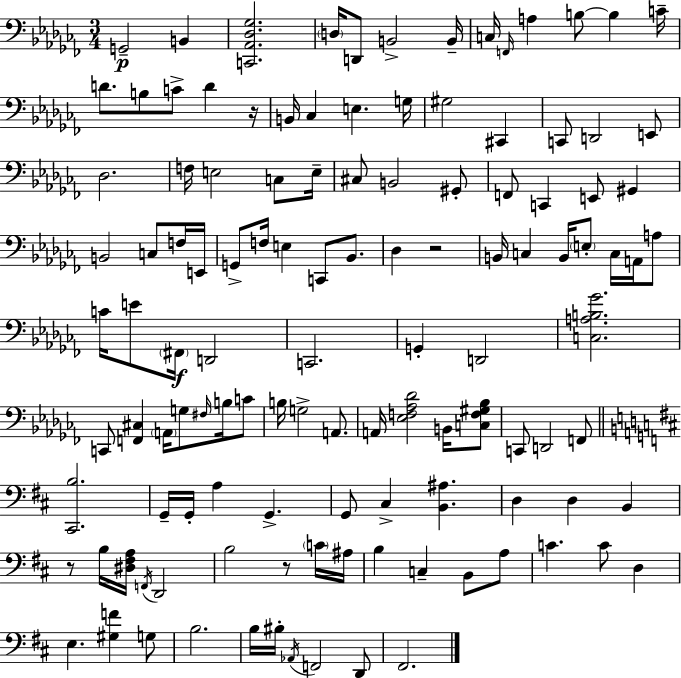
G2/h B2/q [C2,Ab2,Db3,Gb3]/h. D3/s D2/e B2/h B2/s C3/s {F2/s} A3/q B3/e B3/q C4/s D4/e. B3/e C4/e D4/q R/s B2/s Cb3/q E3/q. G3/s G#3/h C#2/q C2/e D2/h E2/e Db3/h. F3/s E3/h C3/e E3/s C#3/e B2/h G#2/e F2/e C2/q E2/e G#2/q B2/h C3/e F3/s E2/s G2/e F3/s E3/q C2/e Bb2/e. Db3/q R/h B2/s C3/q B2/s E3/e C3/s A2/s A3/e C4/s E4/e F#2/s D2/h C2/h. G2/q D2/h [C3,A3,B3,Gb4]/h. C2/e [F2,C#3]/q A2/s G3/e {F#3/s} B3/s C4/e B3/s G3/h A2/e. A2/s [Eb3,F3,Ab3,Db4]/h B2/s [C3,F3,G#3,Bb3]/e C2/e D2/h F2/e [C#2,B3]/h. G2/s G2/s A3/q G2/q. G2/e C#3/q [B2,A#3]/q. D3/q D3/q B2/q R/e B3/s [D#3,F#3,A3]/s {F2/s} D2/h B3/h R/e C4/s A#3/s B3/q C3/q B2/e A3/e C4/q. C4/e D3/q E3/q. [G#3,F4]/q G3/e B3/h. B3/s B#3/s {Ab2/s} F2/h D2/e F#2/h.